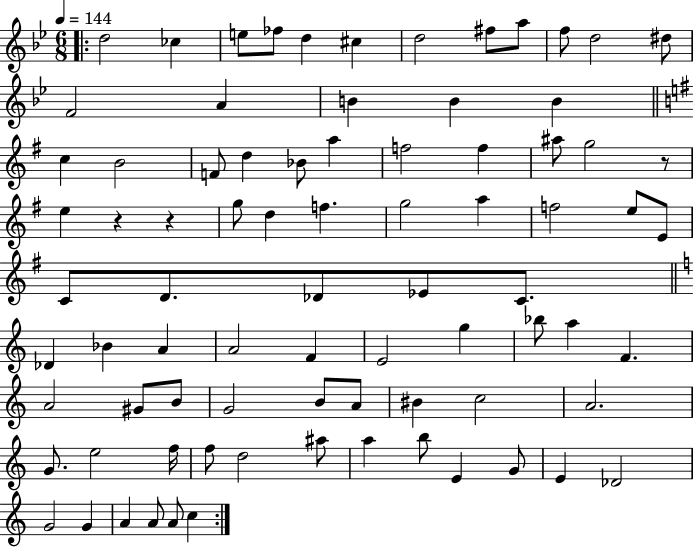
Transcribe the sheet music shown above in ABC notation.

X:1
T:
M:6/8
L:1/8
Q:1/4=144
K:Bb
|: d4 _c2 | =e _f d2 ^c2 | d4 ^f a | f d4 ^d |
F4 A2 | =B2 =B2 =B2 ||
K:Em
c2 B4 | =F d2 _B a2 | =f4 =f2 | ^a g4 z |
e2 z2 z2 | g d2 =f3 | g4 a2 | =f4 e E |
C D3/2 _D _E C3/2 ||
K:C
_D2 _B2 A2 | A4 F2 | E4 g2 | _b a2 F3 |
A4 ^G B | G4 B A | ^B2 c4 | A6 |
G3/2 e4 f/2 | f d4 ^a | a2 b E2 G | E2 _D4 |
G4 G2 | A2 A A c2 :|